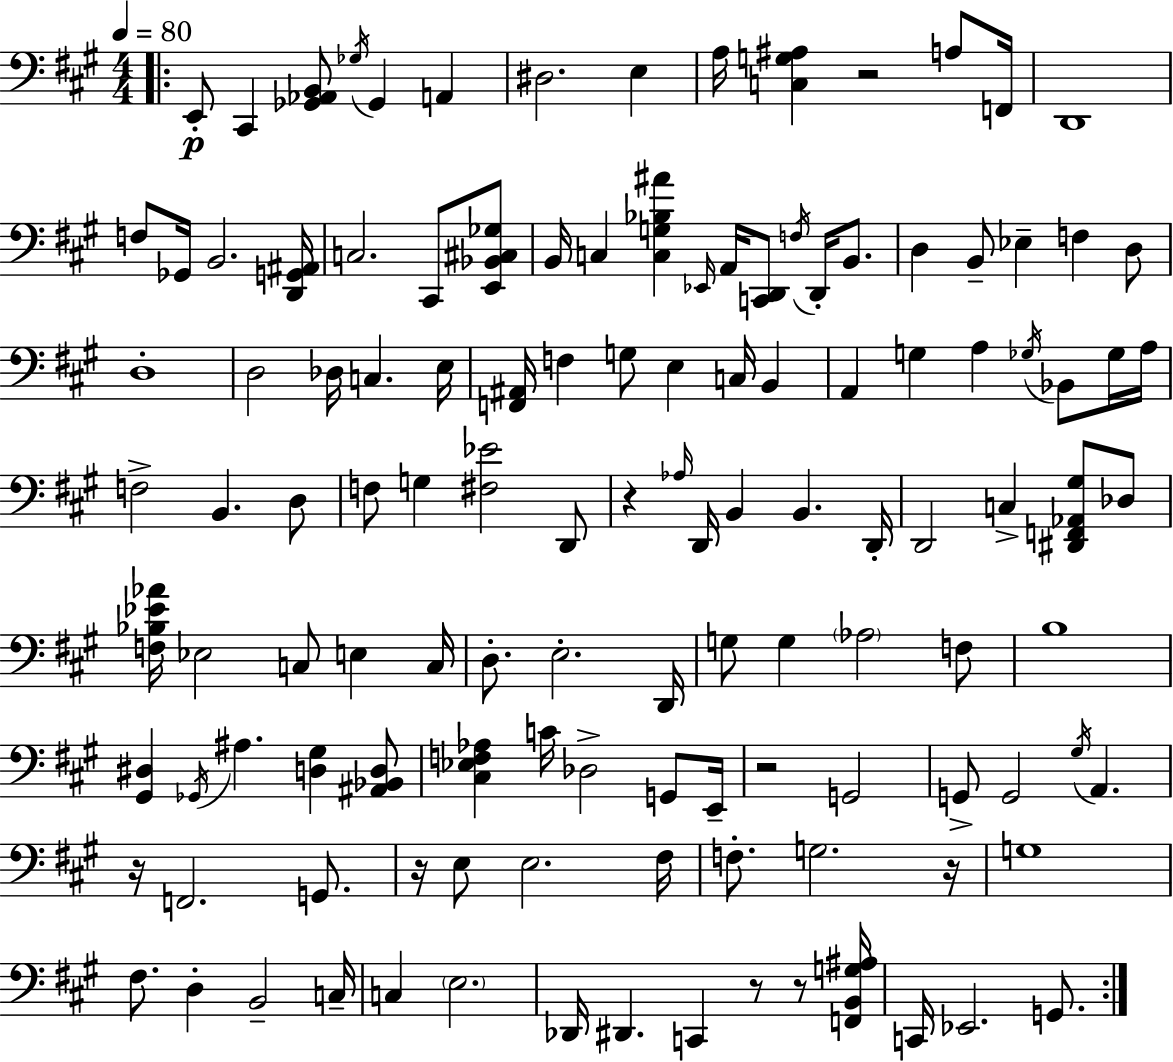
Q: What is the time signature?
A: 4/4